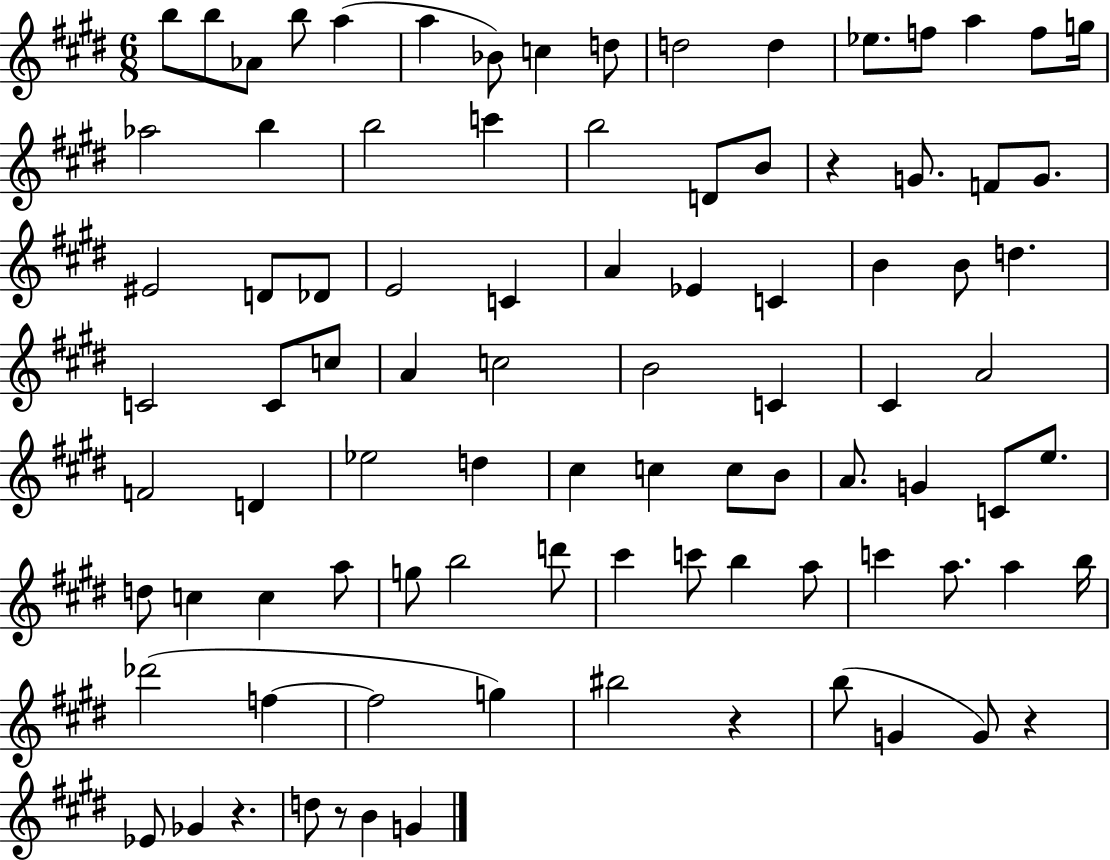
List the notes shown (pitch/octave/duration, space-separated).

B5/e B5/e Ab4/e B5/e A5/q A5/q Bb4/e C5/q D5/e D5/h D5/q Eb5/e. F5/e A5/q F5/e G5/s Ab5/h B5/q B5/h C6/q B5/h D4/e B4/e R/q G4/e. F4/e G4/e. E#4/h D4/e Db4/e E4/h C4/q A4/q Eb4/q C4/q B4/q B4/e D5/q. C4/h C4/e C5/e A4/q C5/h B4/h C4/q C#4/q A4/h F4/h D4/q Eb5/h D5/q C#5/q C5/q C5/e B4/e A4/e. G4/q C4/e E5/e. D5/e C5/q C5/q A5/e G5/e B5/h D6/e C#6/q C6/e B5/q A5/e C6/q A5/e. A5/q B5/s Db6/h F5/q F5/h G5/q B#5/h R/q B5/e G4/q G4/e R/q Eb4/e Gb4/q R/q. D5/e R/e B4/q G4/q